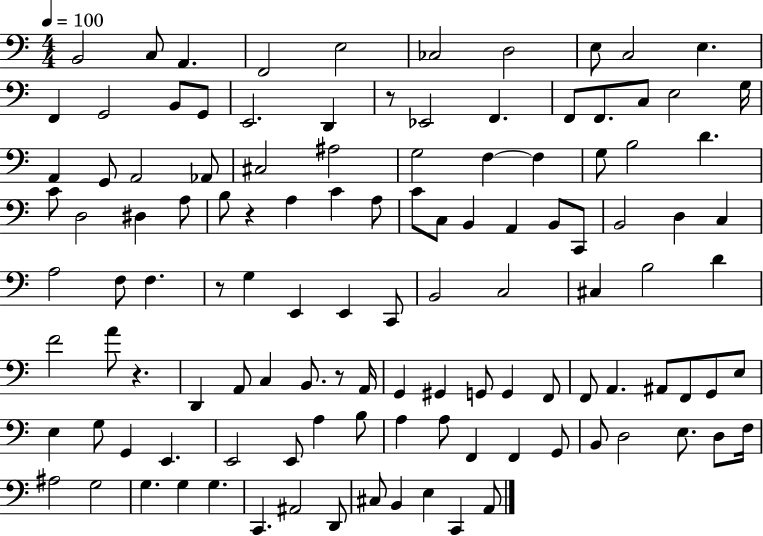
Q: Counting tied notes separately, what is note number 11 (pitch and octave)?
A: F2